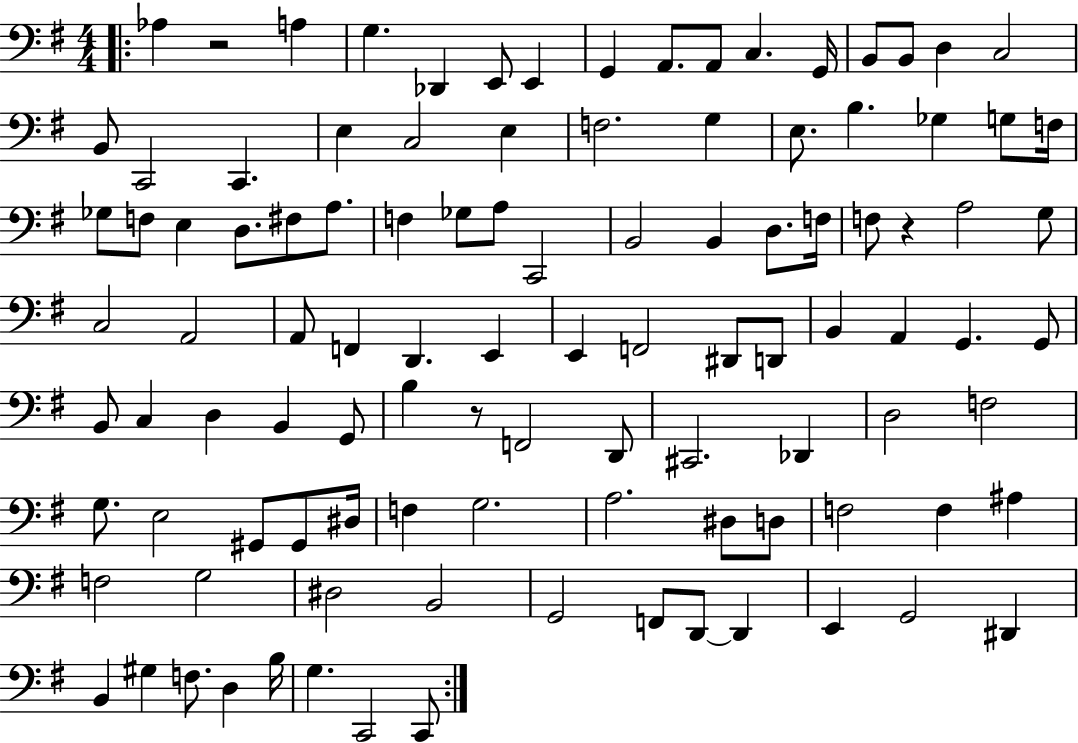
Ab3/q R/h A3/q G3/q. Db2/q E2/e E2/q G2/q A2/e. A2/e C3/q. G2/s B2/e B2/e D3/q C3/h B2/e C2/h C2/q. E3/q C3/h E3/q F3/h. G3/q E3/e. B3/q. Gb3/q G3/e F3/s Gb3/e F3/e E3/q D3/e. F#3/e A3/e. F3/q Gb3/e A3/e C2/h B2/h B2/q D3/e. F3/s F3/e R/q A3/h G3/e C3/h A2/h A2/e F2/q D2/q. E2/q E2/q F2/h D#2/e D2/e B2/q A2/q G2/q. G2/e B2/e C3/q D3/q B2/q G2/e B3/q R/e F2/h D2/e C#2/h. Db2/q D3/h F3/h G3/e. E3/h G#2/e G#2/e D#3/s F3/q G3/h. A3/h. D#3/e D3/e F3/h F3/q A#3/q F3/h G3/h D#3/h B2/h G2/h F2/e D2/e D2/q E2/q G2/h D#2/q B2/q G#3/q F3/e. D3/q B3/s G3/q. C2/h C2/e